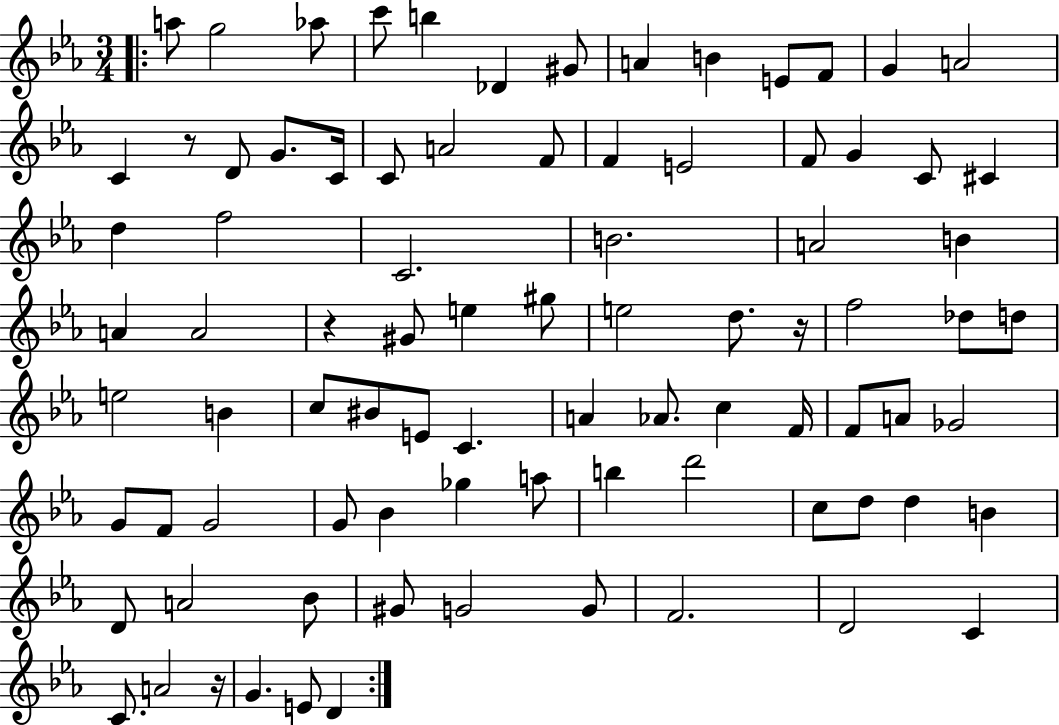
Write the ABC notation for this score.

X:1
T:
M:3/4
L:1/8
K:Eb
|: =a g4 _a | c' =b2 _D2 ^G | =A2 =B2 =E F | G2 =A4 |
C2 z D G3/2 C/2 | C =A4 F | F2 =E4 | F G2 C ^C2 |
d2 f4 | C6 | =B6 | =A4 =B2 |
=A2 =A4 | z2 ^G =e2 ^g | =e4 d3/2 z/2 | f4 _d =d |
=e4 =B2 | c ^B =E C3 | =A2 _A3/2 c2 F/2 | F =A _G4 |
G F G4 | G B2 _g2 =a | =b2 d'4 | c d d2 =B2 |
D =A4 B | ^G =G4 =G | F6 | D4 C2 |
C3/2 =A4 z/2 | G3 =E D2 :|